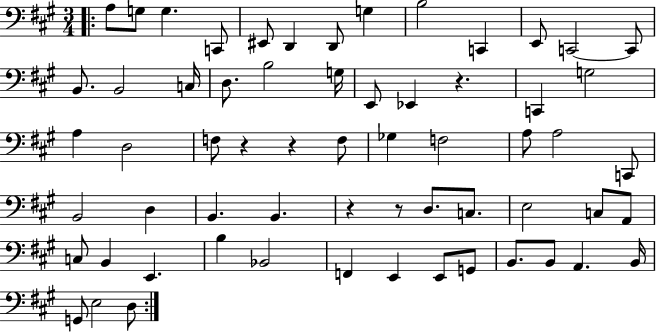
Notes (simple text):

A3/e G3/e G3/q. C2/e E#2/e D2/q D2/e G3/q B3/h C2/q E2/e C2/h C2/e B2/e. B2/h C3/s D3/e. B3/h G3/s E2/e Eb2/q R/q. C2/q G3/h A3/q D3/h F3/e R/q R/q F3/e Gb3/q F3/h A3/e A3/h C2/e B2/h D3/q B2/q. B2/q. R/q R/e D3/e. C3/e. E3/h C3/e A2/e C3/e B2/q E2/q. B3/q Bb2/h F2/q E2/q E2/e G2/e B2/e. B2/e A2/q. B2/s G2/e E3/h D3/e